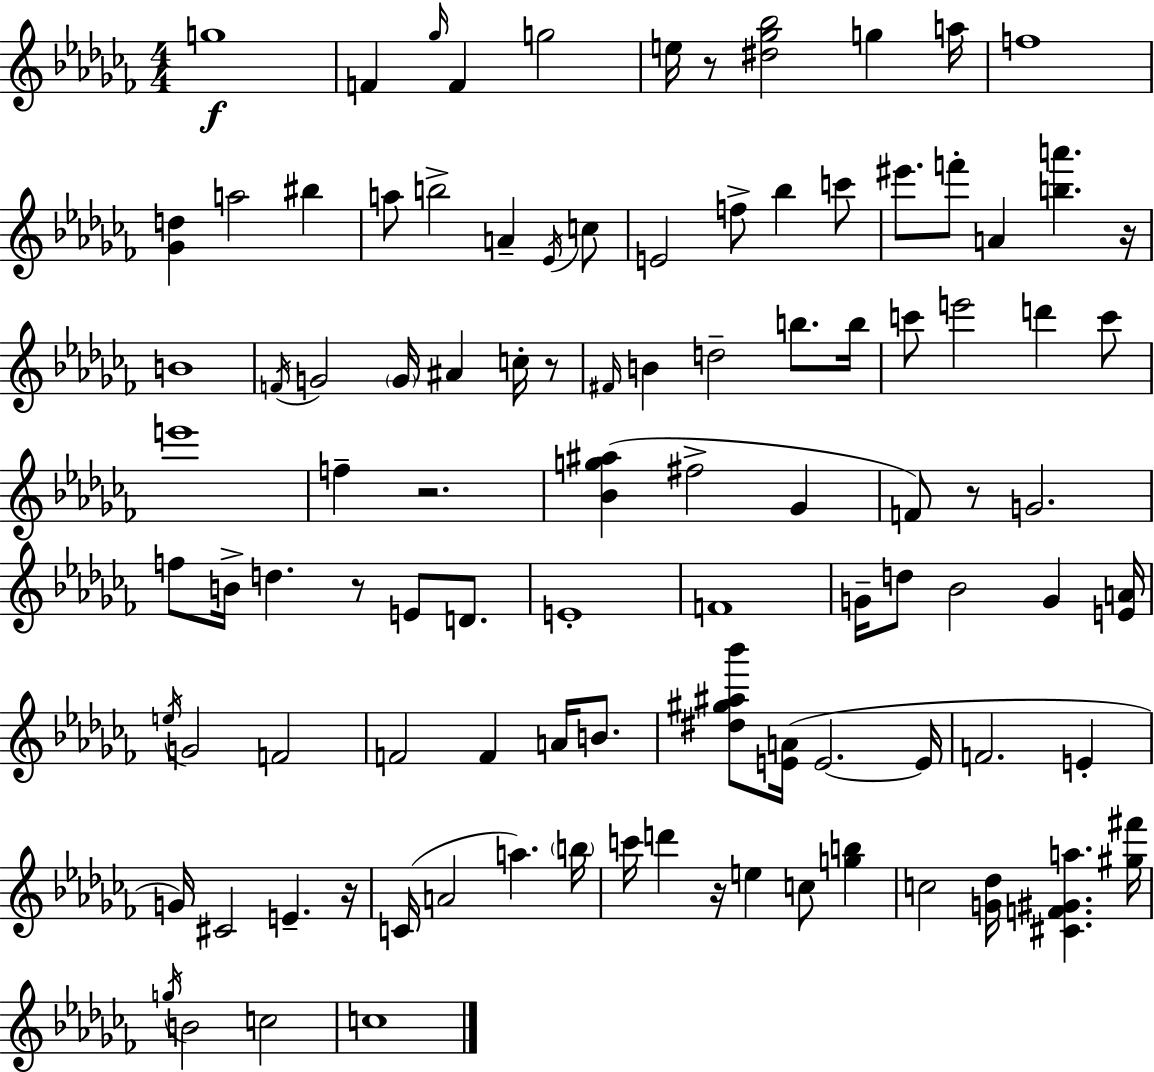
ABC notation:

X:1
T:
M:4/4
L:1/8
K:Abm
!f!=g8 | =F2 {g/2} =F2 =g4 | =e/2 z [^dgb]4 =g2 =a/2 | =f8 |
[G=d]2 =a4 ^b2 | =a !accent!=b4 !tenuto!=A2 {/E/2} =c | =E4 !accent!=f b2 =c' | ^e'3/2 .=f' =A2 [=b=a']3 z/2 |
=B8 | {/=F/2} =G4 =G/2 ^A2 .=c/2 z | {^F/2} =B2 !tenuto!=d4 =b3/2 =b/2 | =c' =e'4 =d'2 =c' |
=e'8 | !tenuto!=f2 z6 | ([B=g^a]2 !accent!^f4 _G2 | =F) z =G6 |
=f !accent!=B/2 =d3 z =E =D3/2 | .=E8 | =F8 | !tenuto!=G/2 =d B4 =G2 [=E=A]/2 |
{/=e/2} =G4 =F4 | =F4 =F2 =A/2 =B3/2 | [^d^g^ab'] ([=E=A]/2 =E6- =E/2 | =F6 .=E2 |
=G/2) ^C4 !tenuto!=E3 z/2 | (=C/2 =A4 =a3) =b/2 | =c'/2 =d'2 z/2 =e2 =c [=g=b]2 | =c4 [=Gd]/2 [^C=F^G=a]3 [^g^f']/2 |
{/=g/2} =B4 =c4 | =c8 |]